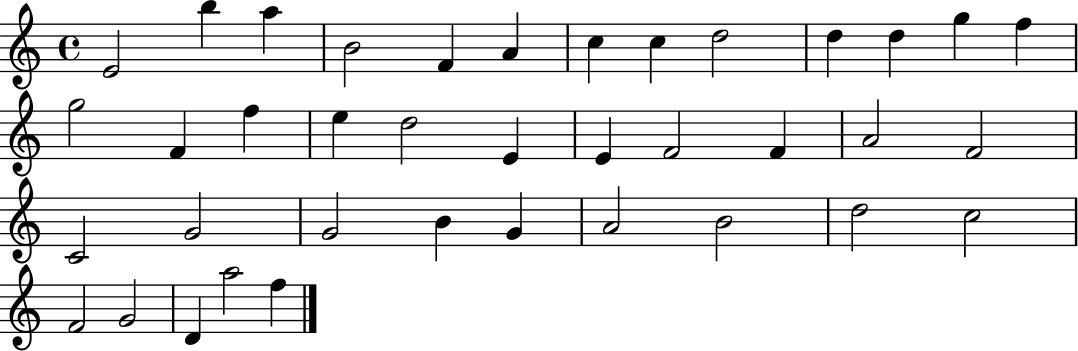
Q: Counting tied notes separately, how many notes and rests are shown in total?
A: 38